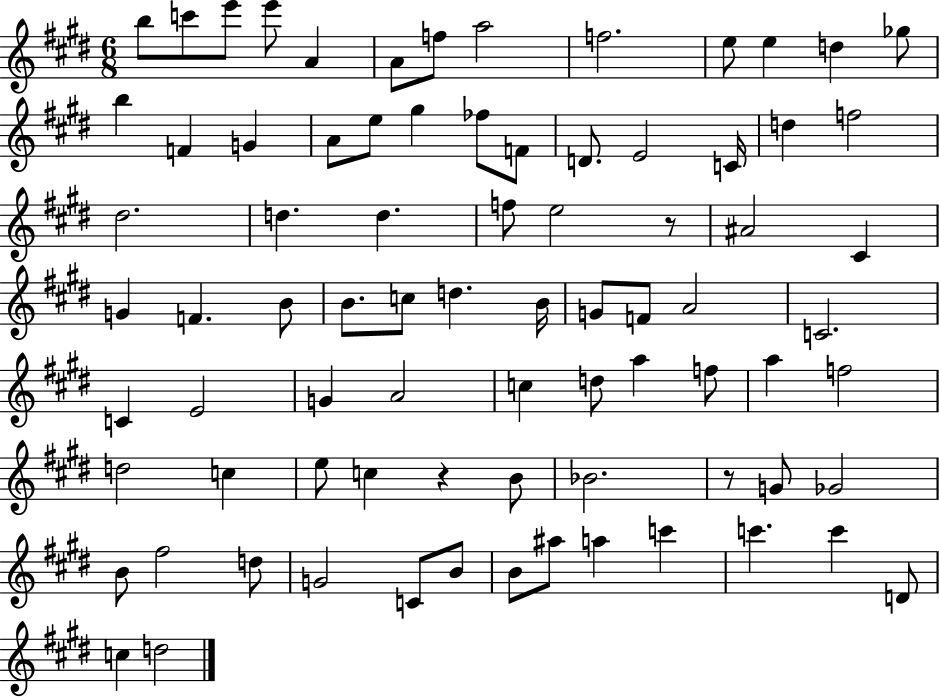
X:1
T:
M:6/8
L:1/8
K:E
b =c' e' e' A2 | A =f a4 | =f6 | e e2 =d2 _g |
b2 =F2 =G2 | A e g2 _f =F | =D3/2 E4 =C/2 | =d2 =f4 |
d6 | =d3 =d3 | =f e4 z | ^A4 C2 |
=G2 =F3 B | B3/2 =c =d3 B/2 | =G =F A4 | =C6 |
=C2 E4 | =G2 A4 | =c2 =d a2 =f | a2 =f4 |
=d4 =c2 | e =c2 z2 B | _B6 | z =G _G4 |
B f4 =d | =G4 =C B | B ^a =a2 =c'2 | =c'3 =c'2 =D |
=c2 =d4 |]